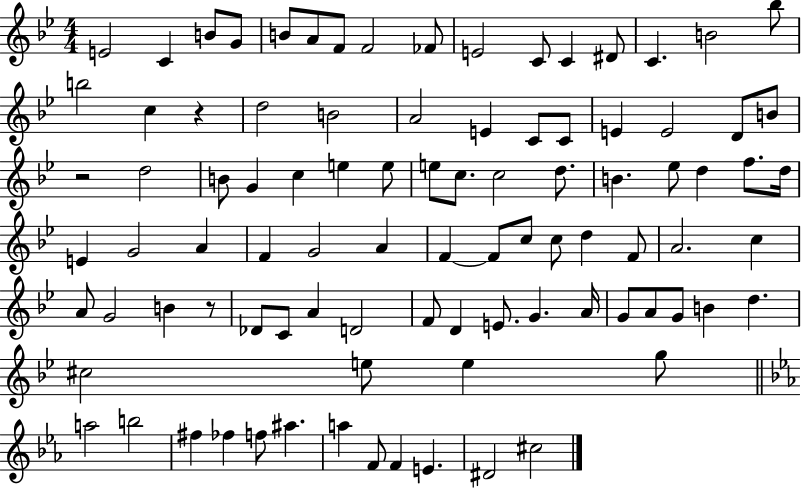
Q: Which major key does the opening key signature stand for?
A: Bb major